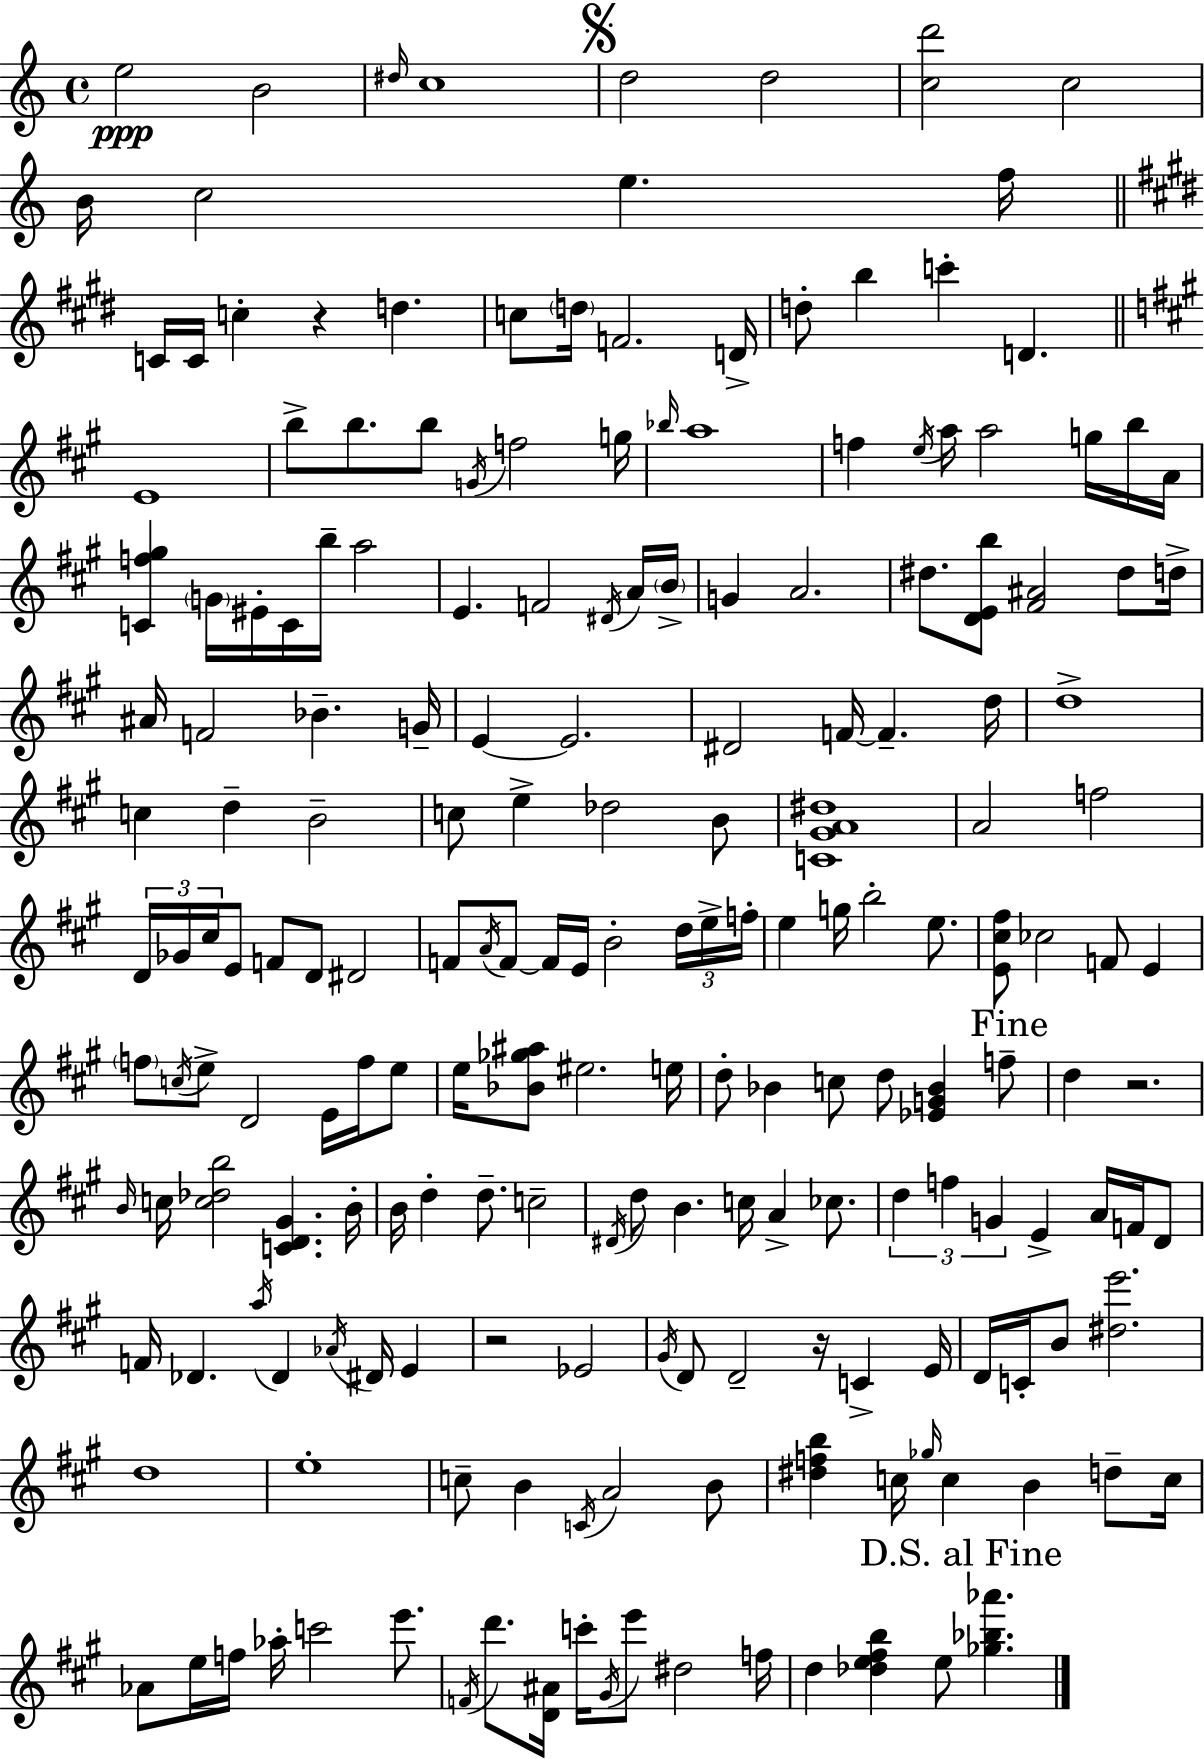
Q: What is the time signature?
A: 4/4